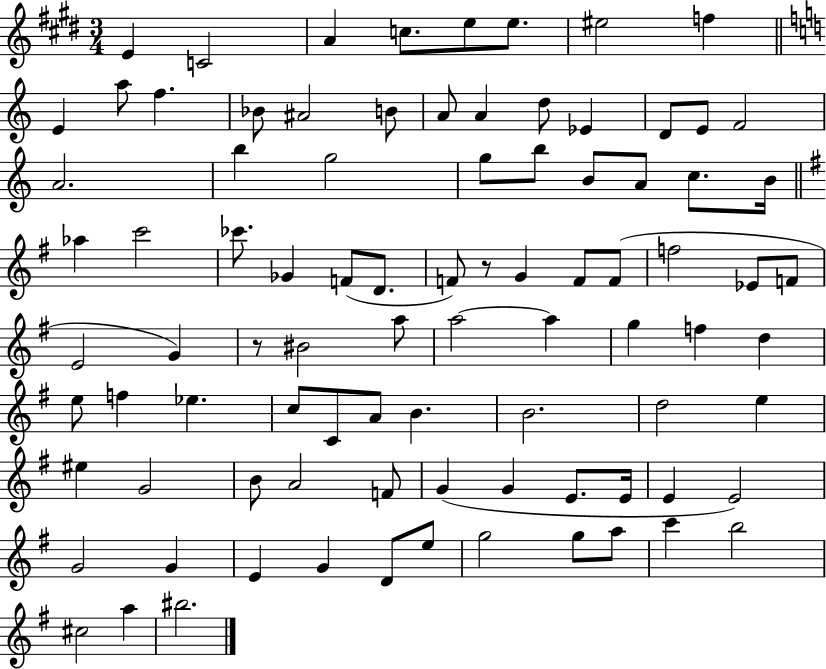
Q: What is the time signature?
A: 3/4